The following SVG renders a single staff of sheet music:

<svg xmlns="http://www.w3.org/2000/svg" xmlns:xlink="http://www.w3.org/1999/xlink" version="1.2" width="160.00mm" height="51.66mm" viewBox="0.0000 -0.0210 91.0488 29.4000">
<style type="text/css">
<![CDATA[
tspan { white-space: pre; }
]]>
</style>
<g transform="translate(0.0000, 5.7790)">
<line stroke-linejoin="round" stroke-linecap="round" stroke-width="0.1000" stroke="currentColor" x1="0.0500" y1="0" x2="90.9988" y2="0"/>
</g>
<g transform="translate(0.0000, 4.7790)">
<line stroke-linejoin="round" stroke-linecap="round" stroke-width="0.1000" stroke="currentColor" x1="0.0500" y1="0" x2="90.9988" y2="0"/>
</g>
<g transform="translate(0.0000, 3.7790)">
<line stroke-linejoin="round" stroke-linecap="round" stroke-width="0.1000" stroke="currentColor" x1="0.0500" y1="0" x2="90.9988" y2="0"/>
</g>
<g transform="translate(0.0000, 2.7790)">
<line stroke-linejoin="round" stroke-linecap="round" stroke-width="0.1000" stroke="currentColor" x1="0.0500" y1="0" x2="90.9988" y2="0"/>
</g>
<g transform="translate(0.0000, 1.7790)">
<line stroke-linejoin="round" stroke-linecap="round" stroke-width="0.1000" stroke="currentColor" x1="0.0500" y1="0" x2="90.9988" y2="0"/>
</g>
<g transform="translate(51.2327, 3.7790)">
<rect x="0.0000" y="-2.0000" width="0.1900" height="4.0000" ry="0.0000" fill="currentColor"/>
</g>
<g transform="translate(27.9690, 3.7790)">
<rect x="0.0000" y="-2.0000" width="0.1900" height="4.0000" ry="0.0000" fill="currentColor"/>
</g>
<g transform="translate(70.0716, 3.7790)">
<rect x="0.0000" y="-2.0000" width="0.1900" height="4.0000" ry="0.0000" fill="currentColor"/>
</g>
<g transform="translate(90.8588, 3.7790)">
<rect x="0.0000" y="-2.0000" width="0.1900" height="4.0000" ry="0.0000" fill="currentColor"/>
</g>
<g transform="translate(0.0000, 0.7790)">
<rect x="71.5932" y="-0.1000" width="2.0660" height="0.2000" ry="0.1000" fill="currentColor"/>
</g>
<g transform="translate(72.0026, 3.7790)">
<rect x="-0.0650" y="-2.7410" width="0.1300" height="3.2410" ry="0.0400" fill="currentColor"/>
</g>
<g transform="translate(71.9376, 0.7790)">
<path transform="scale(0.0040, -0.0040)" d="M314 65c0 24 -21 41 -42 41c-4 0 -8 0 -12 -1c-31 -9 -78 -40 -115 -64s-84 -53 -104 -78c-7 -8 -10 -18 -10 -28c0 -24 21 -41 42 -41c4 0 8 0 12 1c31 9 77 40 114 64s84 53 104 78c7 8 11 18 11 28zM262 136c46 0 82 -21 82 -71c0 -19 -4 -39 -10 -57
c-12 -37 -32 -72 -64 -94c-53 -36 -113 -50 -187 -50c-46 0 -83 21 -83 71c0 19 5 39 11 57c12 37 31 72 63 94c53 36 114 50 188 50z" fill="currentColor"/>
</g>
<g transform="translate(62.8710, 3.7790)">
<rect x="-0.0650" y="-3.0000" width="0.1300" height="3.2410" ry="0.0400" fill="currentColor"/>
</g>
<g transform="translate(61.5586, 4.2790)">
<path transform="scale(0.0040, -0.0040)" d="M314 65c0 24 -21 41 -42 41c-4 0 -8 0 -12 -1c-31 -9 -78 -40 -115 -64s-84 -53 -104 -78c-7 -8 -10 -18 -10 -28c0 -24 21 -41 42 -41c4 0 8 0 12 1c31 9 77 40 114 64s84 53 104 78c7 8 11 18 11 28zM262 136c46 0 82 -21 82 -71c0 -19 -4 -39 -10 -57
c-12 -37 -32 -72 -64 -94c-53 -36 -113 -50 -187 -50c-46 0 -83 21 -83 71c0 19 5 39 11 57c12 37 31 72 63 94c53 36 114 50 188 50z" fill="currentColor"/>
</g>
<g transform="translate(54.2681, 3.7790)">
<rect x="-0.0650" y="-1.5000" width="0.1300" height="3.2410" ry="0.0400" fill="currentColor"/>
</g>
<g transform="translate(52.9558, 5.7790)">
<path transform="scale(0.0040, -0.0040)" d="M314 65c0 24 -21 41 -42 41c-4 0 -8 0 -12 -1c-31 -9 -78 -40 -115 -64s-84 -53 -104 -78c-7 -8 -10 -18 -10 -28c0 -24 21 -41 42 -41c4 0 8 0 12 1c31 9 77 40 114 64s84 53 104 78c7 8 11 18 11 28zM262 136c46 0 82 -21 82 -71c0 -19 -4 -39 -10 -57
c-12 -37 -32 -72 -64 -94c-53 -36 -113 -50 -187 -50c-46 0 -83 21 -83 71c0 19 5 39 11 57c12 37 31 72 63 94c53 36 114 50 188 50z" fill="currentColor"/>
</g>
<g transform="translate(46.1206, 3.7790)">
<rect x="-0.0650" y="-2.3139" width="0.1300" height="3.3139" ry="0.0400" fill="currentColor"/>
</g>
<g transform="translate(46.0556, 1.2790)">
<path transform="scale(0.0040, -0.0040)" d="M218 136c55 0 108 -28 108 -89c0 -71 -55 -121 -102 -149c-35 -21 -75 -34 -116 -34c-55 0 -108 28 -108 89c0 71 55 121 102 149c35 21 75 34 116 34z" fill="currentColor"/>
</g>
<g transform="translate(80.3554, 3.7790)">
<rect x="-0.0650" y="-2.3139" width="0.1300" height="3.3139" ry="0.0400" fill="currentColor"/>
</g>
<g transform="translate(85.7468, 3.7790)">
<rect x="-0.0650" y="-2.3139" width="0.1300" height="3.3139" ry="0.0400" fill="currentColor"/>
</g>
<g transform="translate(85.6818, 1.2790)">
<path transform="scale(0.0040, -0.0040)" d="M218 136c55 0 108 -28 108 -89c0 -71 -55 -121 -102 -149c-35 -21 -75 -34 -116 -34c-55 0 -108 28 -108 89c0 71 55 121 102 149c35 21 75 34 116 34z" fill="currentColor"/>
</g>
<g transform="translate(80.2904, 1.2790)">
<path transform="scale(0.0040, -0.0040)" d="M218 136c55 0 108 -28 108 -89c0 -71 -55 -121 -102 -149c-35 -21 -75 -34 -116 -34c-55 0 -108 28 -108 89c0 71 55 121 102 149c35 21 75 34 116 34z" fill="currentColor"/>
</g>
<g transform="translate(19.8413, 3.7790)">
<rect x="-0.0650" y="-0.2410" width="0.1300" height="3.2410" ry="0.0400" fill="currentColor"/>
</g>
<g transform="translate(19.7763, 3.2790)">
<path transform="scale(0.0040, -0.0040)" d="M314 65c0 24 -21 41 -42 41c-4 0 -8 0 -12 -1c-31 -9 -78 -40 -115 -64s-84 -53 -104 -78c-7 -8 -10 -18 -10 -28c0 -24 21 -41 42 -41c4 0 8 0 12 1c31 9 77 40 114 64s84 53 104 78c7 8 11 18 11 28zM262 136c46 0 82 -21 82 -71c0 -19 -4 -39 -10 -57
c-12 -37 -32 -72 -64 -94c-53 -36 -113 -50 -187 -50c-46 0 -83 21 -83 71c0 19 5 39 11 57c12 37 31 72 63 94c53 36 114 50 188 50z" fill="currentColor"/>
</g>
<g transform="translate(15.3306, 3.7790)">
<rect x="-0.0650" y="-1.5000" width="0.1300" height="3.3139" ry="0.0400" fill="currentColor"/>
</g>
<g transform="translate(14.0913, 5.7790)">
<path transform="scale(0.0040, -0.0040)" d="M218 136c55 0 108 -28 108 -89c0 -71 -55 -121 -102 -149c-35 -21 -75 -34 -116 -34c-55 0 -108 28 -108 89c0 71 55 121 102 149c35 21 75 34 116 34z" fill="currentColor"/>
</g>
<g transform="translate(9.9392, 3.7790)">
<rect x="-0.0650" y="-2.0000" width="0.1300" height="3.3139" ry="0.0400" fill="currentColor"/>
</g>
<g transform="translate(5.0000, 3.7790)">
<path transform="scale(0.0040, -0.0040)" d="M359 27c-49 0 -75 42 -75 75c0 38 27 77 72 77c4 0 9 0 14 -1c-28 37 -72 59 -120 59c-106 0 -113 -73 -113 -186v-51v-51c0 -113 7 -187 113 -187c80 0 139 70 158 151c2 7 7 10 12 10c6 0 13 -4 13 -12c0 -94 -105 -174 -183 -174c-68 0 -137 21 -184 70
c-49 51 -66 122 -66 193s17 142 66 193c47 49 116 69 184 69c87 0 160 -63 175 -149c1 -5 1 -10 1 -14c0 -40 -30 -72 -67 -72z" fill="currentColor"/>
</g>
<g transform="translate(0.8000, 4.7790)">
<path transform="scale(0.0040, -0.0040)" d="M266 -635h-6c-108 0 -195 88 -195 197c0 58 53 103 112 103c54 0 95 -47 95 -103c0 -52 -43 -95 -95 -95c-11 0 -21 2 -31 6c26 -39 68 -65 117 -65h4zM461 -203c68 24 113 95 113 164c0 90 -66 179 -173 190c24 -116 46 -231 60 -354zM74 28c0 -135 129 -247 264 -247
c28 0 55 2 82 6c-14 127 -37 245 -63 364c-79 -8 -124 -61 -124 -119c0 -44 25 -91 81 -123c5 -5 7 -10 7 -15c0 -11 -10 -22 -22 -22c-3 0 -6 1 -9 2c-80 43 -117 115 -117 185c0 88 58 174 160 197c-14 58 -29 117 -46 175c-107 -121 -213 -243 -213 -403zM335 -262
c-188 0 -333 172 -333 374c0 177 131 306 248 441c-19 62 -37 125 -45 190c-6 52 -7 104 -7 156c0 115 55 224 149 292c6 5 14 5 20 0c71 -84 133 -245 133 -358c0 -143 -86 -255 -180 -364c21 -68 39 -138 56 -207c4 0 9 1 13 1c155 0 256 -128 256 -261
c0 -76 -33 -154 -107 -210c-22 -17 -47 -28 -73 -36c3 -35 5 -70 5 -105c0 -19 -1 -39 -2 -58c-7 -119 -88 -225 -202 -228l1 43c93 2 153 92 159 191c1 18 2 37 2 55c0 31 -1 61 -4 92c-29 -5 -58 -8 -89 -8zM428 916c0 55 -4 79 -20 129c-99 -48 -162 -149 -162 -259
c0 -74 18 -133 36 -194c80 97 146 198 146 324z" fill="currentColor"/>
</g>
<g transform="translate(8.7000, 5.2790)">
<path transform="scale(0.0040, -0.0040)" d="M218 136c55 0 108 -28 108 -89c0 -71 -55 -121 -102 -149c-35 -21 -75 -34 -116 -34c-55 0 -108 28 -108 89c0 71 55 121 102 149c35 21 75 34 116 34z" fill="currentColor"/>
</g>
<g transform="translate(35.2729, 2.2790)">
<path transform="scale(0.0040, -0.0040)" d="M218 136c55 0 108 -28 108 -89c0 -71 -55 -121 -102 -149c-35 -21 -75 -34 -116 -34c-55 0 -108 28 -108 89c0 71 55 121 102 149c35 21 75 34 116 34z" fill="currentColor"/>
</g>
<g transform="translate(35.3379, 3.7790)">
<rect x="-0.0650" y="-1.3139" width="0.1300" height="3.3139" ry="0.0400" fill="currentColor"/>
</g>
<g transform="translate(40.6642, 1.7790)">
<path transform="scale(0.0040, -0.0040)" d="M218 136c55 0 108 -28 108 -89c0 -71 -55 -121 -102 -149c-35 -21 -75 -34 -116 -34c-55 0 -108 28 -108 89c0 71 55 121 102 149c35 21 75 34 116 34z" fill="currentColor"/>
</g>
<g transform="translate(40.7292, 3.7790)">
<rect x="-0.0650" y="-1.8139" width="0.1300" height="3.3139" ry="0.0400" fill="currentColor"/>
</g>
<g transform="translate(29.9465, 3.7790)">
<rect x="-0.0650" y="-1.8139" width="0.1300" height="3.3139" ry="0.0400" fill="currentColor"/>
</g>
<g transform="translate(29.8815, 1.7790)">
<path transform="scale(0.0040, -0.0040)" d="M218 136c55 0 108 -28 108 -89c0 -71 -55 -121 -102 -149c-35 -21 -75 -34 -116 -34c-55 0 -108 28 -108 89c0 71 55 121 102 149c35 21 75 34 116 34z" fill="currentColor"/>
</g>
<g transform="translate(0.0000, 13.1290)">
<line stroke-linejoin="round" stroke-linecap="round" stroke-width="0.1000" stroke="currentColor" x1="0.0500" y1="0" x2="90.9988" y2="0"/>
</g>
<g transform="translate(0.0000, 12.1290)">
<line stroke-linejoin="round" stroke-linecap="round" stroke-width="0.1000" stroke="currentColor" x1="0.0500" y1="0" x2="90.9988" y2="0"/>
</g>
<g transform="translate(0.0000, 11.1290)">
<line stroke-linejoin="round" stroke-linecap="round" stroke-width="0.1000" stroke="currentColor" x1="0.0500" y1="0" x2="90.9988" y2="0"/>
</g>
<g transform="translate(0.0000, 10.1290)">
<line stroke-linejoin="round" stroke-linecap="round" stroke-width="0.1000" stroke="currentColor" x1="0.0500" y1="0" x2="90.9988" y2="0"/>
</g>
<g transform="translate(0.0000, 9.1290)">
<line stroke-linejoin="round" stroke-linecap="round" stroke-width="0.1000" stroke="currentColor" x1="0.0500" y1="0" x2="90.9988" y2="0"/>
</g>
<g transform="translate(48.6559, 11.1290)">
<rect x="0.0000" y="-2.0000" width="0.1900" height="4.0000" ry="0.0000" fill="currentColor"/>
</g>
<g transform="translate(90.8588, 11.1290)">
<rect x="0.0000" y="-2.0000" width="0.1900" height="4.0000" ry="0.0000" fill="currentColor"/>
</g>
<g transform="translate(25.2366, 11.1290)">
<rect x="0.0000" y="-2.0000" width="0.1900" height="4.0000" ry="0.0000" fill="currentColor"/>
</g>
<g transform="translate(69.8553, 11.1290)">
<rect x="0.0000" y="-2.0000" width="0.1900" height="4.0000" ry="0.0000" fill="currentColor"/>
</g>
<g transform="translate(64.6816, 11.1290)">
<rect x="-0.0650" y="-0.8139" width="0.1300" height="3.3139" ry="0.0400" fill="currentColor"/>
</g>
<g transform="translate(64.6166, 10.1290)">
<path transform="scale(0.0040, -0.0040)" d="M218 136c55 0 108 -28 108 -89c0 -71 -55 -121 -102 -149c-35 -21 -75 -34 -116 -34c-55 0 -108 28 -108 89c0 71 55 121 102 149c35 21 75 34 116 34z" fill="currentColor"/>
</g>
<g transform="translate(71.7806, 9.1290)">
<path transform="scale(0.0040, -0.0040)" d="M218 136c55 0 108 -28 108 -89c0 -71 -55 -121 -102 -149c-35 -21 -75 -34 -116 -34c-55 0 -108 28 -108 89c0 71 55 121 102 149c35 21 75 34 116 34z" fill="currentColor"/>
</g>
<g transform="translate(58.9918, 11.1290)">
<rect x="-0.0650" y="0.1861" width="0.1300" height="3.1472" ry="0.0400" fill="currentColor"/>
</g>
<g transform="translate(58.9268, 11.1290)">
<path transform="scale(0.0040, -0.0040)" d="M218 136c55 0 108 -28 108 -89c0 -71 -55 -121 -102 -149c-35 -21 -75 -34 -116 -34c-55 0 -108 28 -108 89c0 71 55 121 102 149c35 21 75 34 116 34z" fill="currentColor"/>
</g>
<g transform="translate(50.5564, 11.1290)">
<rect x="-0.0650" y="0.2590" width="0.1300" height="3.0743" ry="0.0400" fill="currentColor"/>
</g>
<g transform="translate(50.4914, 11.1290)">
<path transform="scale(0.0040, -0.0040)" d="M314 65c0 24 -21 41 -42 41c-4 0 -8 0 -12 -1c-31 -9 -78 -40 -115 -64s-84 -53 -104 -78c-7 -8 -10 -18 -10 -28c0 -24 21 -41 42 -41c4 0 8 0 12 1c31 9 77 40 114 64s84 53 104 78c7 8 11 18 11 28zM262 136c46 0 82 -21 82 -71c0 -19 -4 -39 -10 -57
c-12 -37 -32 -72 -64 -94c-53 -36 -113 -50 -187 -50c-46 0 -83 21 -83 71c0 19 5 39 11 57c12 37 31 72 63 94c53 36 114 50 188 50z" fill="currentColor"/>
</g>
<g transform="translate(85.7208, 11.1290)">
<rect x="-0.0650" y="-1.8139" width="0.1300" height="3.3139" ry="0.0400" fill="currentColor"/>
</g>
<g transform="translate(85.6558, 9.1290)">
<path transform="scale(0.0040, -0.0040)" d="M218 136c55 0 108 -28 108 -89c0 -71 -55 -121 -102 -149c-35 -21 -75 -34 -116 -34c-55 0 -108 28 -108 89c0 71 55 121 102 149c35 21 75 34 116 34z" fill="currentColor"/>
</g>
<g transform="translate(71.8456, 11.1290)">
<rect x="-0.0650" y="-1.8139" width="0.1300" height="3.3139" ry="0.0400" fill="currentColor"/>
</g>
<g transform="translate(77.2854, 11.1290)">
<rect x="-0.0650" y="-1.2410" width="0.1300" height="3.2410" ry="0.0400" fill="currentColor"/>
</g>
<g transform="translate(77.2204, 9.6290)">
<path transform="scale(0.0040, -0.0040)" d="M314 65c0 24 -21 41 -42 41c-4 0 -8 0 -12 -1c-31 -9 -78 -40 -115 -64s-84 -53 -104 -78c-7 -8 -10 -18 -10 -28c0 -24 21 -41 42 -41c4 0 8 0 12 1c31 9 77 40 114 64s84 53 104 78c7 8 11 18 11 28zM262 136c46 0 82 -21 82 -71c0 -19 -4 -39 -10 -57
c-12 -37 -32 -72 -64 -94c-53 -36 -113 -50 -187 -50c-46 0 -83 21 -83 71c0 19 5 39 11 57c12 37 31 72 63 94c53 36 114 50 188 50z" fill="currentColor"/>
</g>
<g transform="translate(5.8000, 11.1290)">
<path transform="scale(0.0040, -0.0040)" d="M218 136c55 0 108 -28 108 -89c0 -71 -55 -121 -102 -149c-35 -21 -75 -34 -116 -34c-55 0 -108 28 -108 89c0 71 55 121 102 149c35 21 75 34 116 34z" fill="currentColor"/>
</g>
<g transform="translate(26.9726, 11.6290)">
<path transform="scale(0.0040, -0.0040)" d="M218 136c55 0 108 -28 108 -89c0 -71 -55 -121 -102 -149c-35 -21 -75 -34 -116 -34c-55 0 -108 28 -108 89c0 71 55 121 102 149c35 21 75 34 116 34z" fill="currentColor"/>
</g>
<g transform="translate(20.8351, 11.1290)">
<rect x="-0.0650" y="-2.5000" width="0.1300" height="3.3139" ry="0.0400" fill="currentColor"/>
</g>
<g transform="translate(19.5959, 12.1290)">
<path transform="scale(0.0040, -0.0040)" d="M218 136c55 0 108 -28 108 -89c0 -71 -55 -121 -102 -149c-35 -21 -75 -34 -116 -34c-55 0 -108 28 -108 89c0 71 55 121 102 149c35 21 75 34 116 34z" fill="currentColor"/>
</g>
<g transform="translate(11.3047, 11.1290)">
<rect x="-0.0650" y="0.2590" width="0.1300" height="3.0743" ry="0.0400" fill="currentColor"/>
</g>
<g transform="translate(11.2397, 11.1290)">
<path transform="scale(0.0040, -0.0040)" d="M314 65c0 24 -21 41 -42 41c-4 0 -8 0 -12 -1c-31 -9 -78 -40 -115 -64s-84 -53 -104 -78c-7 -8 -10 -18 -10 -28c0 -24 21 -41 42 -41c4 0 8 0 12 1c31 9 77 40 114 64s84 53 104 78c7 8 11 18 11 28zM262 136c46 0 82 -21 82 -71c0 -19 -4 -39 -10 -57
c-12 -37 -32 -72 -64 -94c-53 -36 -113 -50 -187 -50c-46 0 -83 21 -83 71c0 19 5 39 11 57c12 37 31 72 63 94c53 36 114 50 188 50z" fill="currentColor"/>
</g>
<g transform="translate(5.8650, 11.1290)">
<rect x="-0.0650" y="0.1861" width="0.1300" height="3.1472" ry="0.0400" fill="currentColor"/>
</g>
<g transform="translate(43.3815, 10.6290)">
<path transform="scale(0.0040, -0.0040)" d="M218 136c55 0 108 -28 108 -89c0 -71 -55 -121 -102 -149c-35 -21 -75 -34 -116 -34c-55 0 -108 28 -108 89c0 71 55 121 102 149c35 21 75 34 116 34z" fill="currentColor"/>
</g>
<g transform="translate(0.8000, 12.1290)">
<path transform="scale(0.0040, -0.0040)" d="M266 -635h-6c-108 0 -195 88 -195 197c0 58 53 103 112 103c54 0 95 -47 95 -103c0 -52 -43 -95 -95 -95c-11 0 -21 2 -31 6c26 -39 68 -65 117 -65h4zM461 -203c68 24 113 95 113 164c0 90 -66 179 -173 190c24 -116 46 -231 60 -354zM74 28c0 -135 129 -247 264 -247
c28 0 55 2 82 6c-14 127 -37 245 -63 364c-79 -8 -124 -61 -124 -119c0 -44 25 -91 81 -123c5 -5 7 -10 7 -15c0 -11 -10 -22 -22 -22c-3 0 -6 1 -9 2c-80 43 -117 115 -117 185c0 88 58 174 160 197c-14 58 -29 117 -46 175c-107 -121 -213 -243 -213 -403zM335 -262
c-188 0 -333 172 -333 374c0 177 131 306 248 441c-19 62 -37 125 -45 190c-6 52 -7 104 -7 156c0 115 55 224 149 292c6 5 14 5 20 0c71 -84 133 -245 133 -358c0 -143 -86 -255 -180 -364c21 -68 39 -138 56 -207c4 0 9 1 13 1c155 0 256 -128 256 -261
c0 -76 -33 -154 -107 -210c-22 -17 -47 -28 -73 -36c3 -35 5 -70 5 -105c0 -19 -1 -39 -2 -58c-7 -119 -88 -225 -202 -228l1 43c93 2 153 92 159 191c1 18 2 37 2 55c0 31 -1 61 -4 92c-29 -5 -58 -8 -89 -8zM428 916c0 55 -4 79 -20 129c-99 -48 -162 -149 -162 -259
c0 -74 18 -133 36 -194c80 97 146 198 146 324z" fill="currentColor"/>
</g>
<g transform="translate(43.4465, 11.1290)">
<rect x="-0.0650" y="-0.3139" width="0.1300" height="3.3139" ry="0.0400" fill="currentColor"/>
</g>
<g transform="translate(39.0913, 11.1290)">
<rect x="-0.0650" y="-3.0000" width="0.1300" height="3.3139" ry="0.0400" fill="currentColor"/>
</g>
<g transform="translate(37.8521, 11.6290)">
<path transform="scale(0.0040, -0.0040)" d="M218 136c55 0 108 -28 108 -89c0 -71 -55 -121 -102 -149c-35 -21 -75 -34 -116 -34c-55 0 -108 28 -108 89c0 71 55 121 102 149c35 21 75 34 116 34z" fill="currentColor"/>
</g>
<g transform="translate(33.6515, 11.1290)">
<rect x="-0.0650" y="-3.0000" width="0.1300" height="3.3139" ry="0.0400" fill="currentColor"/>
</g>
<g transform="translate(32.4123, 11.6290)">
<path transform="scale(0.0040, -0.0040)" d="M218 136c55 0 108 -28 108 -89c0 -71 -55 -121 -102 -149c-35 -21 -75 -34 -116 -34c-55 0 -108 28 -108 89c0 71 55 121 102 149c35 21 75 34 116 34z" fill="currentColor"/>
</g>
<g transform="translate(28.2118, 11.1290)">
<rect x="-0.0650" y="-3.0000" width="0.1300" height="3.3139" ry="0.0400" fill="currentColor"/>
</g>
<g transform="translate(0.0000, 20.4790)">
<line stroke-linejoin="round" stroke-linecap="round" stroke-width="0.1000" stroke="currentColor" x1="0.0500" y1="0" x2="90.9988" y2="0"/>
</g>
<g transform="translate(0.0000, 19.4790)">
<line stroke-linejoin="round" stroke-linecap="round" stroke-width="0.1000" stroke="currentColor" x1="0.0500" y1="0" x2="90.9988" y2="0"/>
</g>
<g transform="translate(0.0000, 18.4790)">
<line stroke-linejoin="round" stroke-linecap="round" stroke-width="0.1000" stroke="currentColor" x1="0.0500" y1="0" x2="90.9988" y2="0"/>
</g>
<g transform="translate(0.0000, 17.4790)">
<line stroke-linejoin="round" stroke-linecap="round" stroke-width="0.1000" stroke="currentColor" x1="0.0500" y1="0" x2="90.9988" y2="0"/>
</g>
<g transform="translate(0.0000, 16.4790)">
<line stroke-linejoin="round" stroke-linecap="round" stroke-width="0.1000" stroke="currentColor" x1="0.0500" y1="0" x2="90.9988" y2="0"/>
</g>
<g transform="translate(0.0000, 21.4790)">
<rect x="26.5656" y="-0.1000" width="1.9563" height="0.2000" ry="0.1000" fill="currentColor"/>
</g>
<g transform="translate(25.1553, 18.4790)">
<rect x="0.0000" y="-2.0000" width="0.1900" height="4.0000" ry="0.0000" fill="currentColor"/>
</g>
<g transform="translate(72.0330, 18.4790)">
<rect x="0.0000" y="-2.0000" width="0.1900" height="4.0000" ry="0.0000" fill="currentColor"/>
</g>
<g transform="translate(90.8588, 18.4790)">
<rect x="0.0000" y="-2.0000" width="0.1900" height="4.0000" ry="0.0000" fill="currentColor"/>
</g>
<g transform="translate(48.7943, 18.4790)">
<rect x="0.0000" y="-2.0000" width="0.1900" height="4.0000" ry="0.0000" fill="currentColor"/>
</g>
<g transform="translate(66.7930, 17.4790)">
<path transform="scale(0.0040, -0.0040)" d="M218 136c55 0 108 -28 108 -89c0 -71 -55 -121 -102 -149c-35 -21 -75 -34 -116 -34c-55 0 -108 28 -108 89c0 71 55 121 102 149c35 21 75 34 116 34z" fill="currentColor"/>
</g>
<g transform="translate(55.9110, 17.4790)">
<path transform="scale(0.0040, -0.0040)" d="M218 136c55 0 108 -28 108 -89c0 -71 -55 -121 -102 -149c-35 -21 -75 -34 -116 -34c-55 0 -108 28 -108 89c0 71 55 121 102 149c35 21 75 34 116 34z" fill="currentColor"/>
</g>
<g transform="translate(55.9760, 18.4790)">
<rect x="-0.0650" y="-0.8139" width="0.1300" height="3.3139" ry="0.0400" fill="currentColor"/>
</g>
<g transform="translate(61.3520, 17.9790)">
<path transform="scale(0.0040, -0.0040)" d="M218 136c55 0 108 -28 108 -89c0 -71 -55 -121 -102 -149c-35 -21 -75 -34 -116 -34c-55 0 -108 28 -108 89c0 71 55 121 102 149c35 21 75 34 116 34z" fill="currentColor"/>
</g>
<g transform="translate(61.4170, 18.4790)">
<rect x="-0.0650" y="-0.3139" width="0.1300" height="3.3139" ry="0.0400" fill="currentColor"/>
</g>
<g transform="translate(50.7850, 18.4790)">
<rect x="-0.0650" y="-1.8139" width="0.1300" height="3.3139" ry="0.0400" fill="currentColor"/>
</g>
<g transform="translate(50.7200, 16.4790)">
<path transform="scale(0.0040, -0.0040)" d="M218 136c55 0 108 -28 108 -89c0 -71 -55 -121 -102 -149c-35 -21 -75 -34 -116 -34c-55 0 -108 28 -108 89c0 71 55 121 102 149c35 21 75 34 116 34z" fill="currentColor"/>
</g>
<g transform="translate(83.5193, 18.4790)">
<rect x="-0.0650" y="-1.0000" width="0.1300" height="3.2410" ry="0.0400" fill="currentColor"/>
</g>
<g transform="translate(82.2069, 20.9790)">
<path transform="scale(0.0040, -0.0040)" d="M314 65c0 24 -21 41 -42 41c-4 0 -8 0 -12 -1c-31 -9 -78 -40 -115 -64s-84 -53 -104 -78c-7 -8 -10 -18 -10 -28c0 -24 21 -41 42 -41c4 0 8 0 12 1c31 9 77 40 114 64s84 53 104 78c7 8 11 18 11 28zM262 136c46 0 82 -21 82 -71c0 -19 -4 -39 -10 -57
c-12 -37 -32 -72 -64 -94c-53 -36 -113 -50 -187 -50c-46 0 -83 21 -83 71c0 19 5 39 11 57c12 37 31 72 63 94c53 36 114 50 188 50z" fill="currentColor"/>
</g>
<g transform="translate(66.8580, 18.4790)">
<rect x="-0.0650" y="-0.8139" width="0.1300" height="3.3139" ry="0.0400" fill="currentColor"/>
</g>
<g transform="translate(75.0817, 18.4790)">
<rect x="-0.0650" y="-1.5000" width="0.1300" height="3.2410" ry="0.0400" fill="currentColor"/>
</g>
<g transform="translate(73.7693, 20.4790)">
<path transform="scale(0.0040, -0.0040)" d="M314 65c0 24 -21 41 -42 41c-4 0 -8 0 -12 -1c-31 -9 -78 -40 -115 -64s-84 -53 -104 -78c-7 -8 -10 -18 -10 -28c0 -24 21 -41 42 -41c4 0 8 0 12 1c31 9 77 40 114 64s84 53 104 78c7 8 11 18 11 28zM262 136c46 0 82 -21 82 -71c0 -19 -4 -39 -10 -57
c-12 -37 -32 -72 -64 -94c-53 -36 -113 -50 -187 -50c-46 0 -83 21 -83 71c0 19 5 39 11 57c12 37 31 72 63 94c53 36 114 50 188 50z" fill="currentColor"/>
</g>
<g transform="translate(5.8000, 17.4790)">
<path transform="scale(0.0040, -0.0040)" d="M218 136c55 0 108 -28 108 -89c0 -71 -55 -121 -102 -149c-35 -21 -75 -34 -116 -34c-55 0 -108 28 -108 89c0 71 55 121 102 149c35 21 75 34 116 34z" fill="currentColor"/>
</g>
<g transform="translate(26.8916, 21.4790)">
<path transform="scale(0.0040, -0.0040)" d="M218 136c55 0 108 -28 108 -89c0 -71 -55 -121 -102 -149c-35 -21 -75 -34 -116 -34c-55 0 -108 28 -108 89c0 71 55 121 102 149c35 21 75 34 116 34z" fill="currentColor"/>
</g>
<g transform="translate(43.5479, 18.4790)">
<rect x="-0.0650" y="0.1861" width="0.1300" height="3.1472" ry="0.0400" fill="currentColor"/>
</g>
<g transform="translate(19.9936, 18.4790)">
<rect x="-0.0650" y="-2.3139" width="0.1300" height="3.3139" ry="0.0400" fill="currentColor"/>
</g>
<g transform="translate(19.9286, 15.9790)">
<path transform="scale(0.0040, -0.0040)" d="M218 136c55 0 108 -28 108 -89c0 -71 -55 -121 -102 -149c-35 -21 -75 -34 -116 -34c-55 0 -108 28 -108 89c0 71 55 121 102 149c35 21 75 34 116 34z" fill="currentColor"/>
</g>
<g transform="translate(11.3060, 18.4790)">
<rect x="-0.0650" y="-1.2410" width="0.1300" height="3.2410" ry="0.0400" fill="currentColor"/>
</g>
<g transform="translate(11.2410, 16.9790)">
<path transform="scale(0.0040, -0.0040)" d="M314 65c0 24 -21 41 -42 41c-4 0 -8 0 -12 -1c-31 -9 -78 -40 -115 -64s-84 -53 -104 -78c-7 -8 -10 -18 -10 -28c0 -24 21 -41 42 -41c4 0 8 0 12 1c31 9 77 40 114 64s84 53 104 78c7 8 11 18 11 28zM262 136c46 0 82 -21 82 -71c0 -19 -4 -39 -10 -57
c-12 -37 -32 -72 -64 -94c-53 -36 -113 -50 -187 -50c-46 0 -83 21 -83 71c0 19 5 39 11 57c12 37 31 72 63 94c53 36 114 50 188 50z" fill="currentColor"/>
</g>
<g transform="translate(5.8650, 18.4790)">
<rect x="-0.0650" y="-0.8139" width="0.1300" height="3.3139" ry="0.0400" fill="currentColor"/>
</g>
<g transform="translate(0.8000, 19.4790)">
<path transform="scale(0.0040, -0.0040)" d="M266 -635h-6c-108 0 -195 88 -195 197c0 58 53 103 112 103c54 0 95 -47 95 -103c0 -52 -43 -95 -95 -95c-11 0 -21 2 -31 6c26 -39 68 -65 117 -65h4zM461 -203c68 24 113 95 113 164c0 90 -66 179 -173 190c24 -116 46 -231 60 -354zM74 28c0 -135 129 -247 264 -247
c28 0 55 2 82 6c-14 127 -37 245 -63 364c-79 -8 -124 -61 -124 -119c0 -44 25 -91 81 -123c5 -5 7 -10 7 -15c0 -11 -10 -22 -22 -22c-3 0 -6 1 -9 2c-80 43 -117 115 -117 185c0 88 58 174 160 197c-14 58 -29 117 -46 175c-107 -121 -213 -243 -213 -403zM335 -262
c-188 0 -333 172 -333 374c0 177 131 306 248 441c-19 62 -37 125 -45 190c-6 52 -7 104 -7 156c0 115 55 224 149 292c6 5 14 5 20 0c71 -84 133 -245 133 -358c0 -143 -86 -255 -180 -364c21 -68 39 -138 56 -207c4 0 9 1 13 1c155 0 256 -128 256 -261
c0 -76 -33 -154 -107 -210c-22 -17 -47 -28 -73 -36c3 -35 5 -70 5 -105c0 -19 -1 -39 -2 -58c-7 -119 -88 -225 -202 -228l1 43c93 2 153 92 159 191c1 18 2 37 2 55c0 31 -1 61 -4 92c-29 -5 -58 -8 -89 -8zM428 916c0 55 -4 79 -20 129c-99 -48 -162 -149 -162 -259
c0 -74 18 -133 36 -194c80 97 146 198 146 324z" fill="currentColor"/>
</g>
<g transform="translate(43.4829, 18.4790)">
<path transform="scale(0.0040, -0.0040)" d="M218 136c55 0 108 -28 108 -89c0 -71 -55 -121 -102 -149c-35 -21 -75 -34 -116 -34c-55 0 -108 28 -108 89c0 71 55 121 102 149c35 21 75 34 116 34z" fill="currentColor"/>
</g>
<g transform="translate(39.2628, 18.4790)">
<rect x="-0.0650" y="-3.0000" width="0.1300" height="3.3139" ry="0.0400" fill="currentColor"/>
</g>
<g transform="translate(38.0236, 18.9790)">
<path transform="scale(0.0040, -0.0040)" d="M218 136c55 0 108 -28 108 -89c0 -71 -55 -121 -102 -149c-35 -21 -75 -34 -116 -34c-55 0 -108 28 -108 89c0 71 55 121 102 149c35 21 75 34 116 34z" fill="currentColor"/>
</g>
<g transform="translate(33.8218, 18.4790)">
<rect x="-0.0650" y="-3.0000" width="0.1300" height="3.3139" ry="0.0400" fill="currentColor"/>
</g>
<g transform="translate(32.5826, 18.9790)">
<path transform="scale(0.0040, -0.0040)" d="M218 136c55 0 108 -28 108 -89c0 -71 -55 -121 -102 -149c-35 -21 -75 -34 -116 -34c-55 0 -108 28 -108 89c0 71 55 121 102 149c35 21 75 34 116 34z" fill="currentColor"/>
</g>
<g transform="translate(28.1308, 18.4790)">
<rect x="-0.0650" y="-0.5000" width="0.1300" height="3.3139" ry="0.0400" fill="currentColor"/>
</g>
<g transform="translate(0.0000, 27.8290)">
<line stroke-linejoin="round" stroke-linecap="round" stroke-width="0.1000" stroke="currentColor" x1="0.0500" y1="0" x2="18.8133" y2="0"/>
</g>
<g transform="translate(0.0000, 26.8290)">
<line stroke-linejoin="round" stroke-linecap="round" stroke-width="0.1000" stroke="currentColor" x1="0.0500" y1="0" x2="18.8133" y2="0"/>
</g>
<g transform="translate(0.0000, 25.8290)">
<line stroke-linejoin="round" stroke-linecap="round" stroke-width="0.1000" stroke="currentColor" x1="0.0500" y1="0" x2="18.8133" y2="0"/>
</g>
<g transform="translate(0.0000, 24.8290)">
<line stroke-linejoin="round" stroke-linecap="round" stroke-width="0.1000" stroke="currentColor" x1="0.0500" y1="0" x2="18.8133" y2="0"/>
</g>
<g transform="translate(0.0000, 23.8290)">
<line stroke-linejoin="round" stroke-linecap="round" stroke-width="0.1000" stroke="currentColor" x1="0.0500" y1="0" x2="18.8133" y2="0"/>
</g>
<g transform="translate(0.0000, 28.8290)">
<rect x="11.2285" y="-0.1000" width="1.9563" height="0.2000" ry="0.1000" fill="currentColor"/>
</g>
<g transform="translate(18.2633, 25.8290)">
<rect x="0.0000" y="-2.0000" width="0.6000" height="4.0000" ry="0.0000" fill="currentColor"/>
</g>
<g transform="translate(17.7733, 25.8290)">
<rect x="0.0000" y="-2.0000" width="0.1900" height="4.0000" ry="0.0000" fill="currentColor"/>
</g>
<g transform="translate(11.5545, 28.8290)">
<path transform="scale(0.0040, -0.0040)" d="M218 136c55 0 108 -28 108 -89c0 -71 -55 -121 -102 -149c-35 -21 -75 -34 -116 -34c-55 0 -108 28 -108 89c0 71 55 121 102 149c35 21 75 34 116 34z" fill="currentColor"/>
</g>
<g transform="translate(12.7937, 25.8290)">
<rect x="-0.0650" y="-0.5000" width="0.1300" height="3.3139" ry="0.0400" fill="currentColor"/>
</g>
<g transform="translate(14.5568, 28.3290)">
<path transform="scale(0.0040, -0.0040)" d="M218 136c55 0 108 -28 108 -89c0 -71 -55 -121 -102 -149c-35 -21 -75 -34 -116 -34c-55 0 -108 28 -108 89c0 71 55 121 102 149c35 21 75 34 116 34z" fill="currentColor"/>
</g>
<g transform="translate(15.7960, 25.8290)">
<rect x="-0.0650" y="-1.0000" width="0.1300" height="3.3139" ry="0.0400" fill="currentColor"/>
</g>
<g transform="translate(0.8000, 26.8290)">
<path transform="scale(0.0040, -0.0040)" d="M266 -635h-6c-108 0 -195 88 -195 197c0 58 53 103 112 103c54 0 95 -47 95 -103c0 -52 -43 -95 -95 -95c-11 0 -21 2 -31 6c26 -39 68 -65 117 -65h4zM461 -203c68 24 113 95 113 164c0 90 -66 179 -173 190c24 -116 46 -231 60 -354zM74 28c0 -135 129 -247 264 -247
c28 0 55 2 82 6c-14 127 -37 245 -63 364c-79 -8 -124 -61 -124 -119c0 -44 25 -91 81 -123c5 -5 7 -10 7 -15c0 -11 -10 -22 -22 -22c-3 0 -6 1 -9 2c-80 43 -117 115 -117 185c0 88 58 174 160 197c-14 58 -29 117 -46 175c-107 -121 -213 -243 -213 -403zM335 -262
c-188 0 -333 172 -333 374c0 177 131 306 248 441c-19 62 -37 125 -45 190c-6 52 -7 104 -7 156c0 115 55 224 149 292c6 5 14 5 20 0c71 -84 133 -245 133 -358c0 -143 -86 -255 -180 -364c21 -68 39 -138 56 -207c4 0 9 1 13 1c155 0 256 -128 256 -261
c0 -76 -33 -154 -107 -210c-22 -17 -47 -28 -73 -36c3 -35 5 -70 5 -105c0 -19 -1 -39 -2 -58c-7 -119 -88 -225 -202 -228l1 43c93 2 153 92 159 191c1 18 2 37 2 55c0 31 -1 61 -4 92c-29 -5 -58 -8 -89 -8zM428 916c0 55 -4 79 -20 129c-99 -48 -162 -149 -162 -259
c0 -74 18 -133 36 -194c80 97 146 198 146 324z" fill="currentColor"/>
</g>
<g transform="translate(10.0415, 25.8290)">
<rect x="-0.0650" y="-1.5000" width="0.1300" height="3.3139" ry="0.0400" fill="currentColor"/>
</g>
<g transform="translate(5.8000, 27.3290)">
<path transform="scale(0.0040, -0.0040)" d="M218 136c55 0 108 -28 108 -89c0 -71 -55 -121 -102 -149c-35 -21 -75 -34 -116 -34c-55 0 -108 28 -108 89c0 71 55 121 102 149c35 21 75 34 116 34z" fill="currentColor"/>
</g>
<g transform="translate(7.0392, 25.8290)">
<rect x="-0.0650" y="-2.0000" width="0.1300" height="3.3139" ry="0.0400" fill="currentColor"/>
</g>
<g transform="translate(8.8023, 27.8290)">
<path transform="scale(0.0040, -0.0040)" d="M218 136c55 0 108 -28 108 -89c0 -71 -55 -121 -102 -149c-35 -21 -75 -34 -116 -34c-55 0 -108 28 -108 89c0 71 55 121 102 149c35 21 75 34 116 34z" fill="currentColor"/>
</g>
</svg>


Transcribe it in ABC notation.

X:1
T:
M:C
L:1/8
K:C
F2 E2 c4 | f2 e2 f2 g2 | E4 A4 | a4 g2 g2 |
B2 B4 G2 | A2 A2 A2 c2 | B4 B2 d2 | f2 e4 f2 |
d2 e4 g2 | C2 A2 A2 B2 | f2 d2 c2 d2 | E4 D4 |
F2 E2 C2 D2 |]